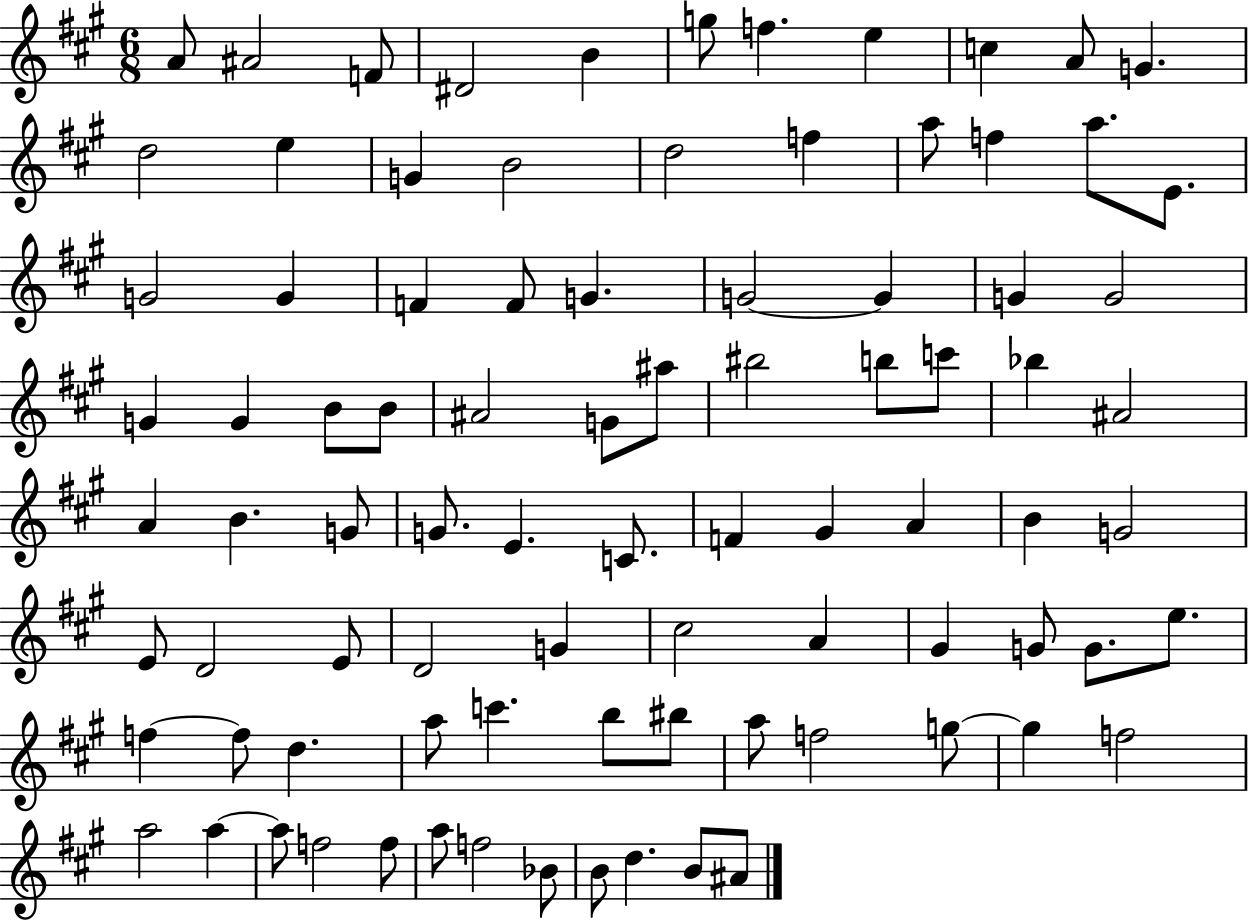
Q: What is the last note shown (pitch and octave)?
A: A#4